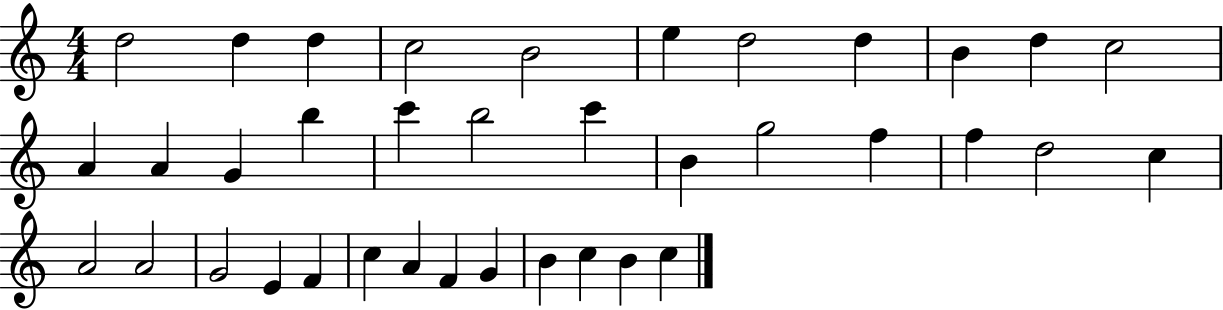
{
  \clef treble
  \numericTimeSignature
  \time 4/4
  \key c \major
  d''2 d''4 d''4 | c''2 b'2 | e''4 d''2 d''4 | b'4 d''4 c''2 | \break a'4 a'4 g'4 b''4 | c'''4 b''2 c'''4 | b'4 g''2 f''4 | f''4 d''2 c''4 | \break a'2 a'2 | g'2 e'4 f'4 | c''4 a'4 f'4 g'4 | b'4 c''4 b'4 c''4 | \break \bar "|."
}